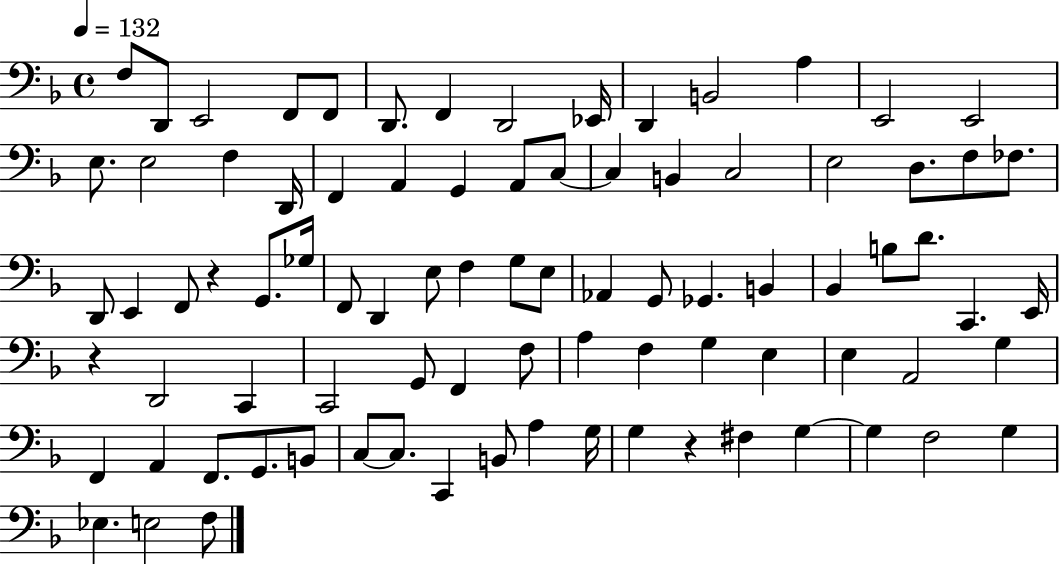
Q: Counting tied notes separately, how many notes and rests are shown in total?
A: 86